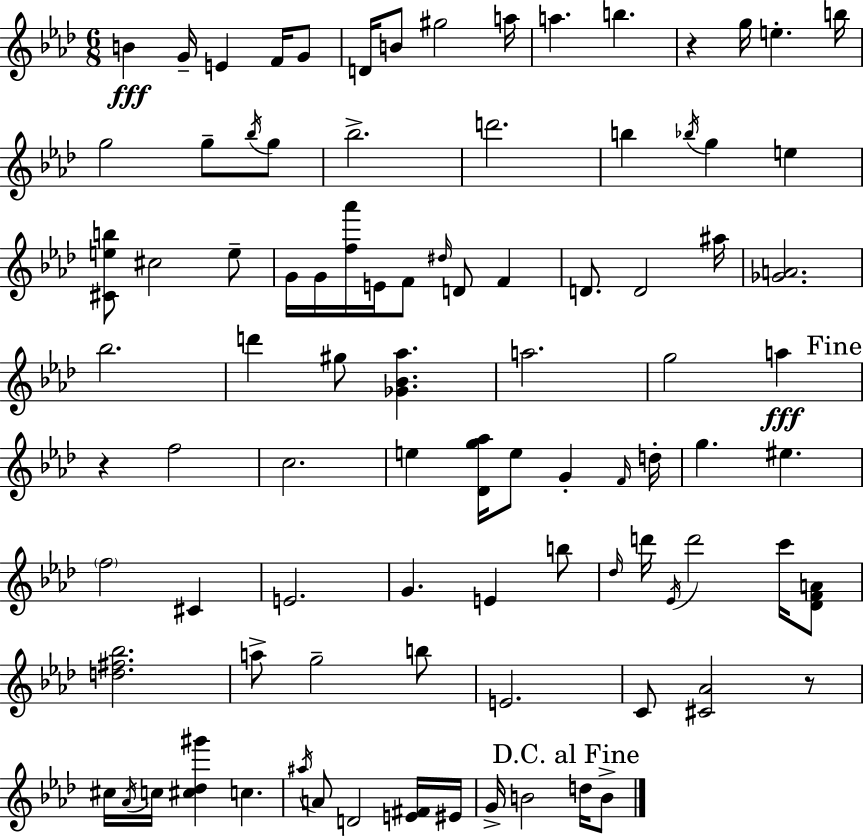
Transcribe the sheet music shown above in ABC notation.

X:1
T:
M:6/8
L:1/8
K:Ab
!fff!=B2 !tenuto!G/2 =E2 F/2 G | =D/2 =B ^g4 =a/2 | =a3 =b3 | z2 g/2 .=e3 =b/2 |
g4 !tenuto!g {/b/2} g | !accent!b6 | =d'6 | =b2 {/_b/2} g2 =e2 |
[^C=e=b] ^c4 !tenuto!=e | G/2 G/2 [fa']/2 =E/2 F {^d/2} =D F2 | =D3/2 =D4 ^a/2 | [_G=A]6 |
b6 | =d'2 ^g [_GBa]3 | =a6 | g4 !fff!=a2 "^Fine"|
z2 f4 | c6 | =e2 [Dga]/2 =e .G2 {F/2} .=d/2 | g3 ^e3 |
f4 ^C2 | =E6 | G3 =E2 =b | {d/2} =d'/2 {/E/2} =d'4 c'/2 [_DF=A] |
[=d^fb]6 | !accent!=a !tenuto!g4 =b | =E6 | C [^CA]4 z |
^c/2 {/A/2} =c/2 [^cd^g']2 =c3 | {/^a/2} =A =D4 [=E^F]/2 ^E/2 | !accent!G/2 =B4 =d/2 !accent!=B "^D.C. al Fine"|]